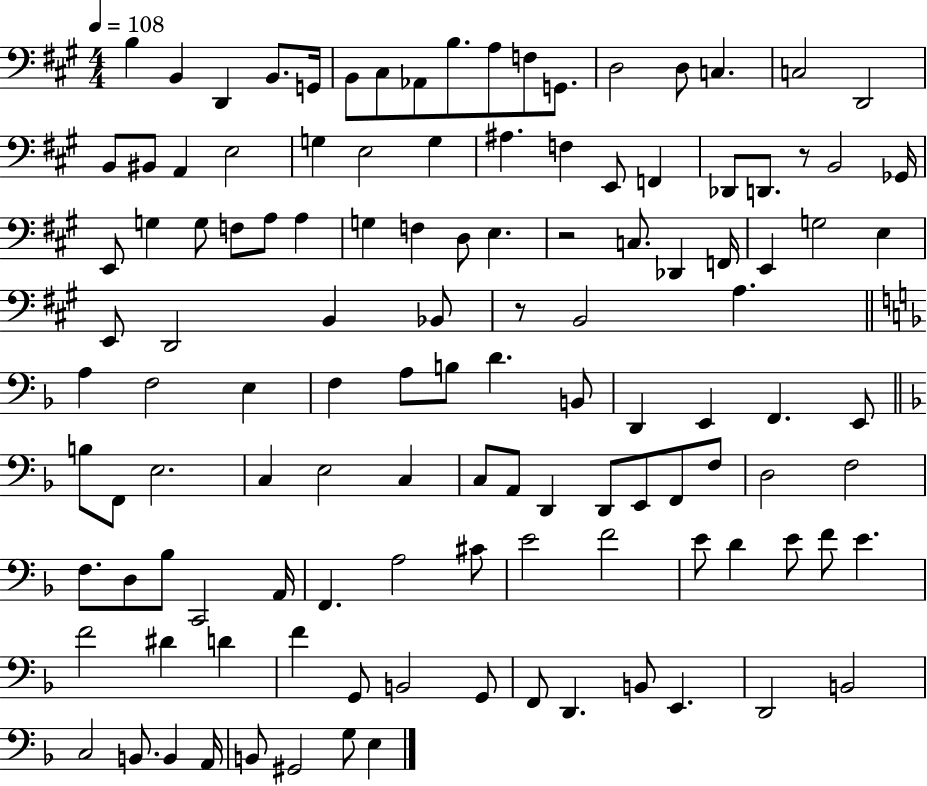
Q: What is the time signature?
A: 4/4